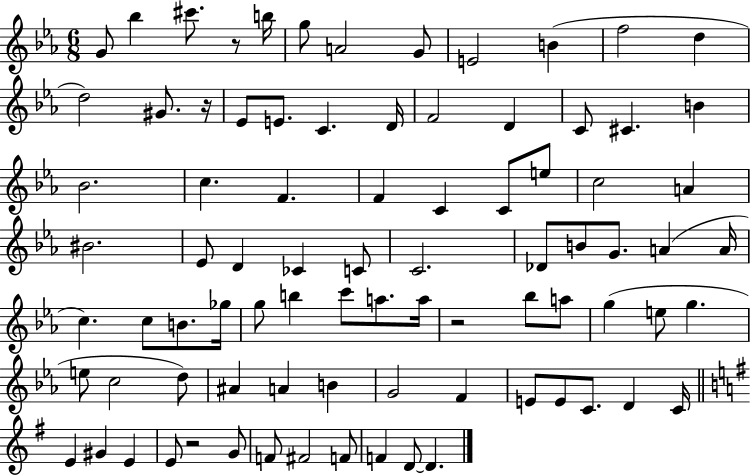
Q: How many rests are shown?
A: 4